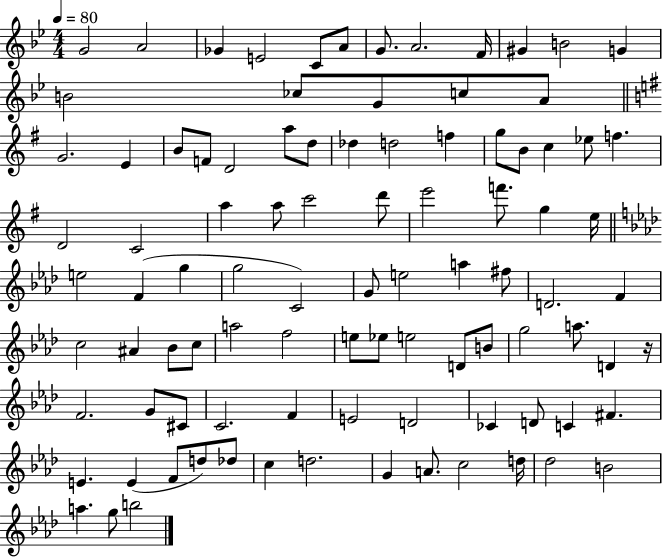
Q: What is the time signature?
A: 4/4